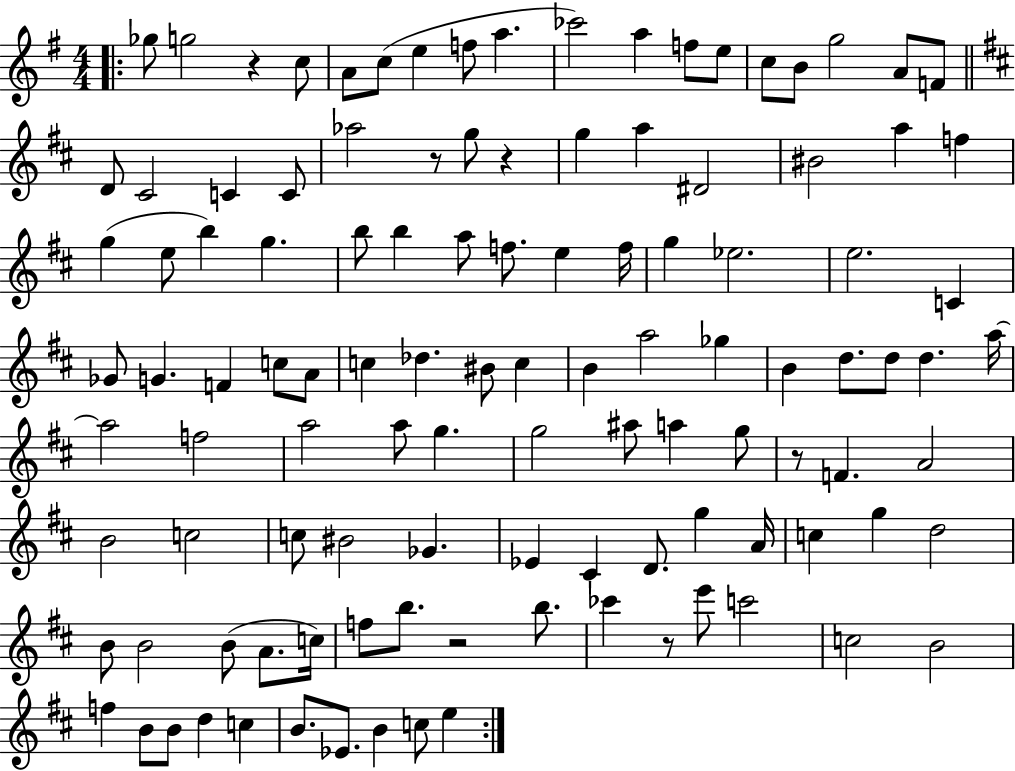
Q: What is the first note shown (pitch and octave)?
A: Gb5